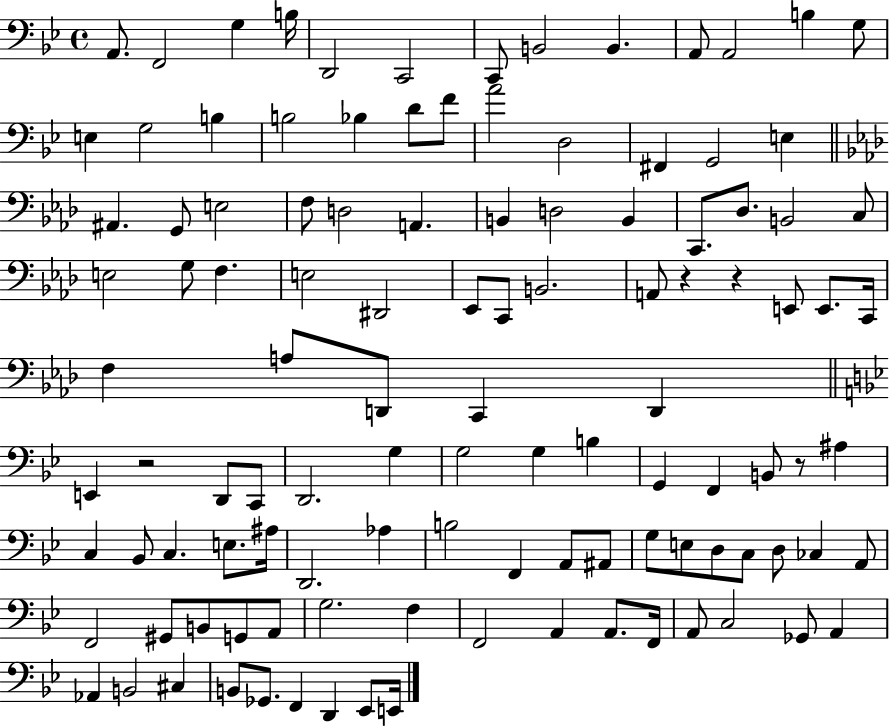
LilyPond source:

{
  \clef bass
  \time 4/4
  \defaultTimeSignature
  \key bes \major
  a,8. f,2 g4 b16 | d,2 c,2 | c,8 b,2 b,4. | a,8 a,2 b4 g8 | \break e4 g2 b4 | b2 bes4 d'8 f'8 | a'2 d2 | fis,4 g,2 e4 | \break \bar "||" \break \key aes \major ais,4. g,8 e2 | f8 d2 a,4. | b,4 d2 b,4 | c,8. des8. b,2 c8 | \break e2 g8 f4. | e2 dis,2 | ees,8 c,8 b,2. | a,8 r4 r4 e,8 e,8. c,16 | \break f4 a8 d,8 c,4 d,4 | \bar "||" \break \key g \minor e,4 r2 d,8 c,8 | d,2. g4 | g2 g4 b4 | g,4 f,4 b,8 r8 ais4 | \break c4 bes,8 c4. e8. ais16 | d,2. aes4 | b2 f,4 a,8 ais,8 | g8 e8 d8 c8 d8 ces4 a,8 | \break f,2 gis,8 b,8 g,8 a,8 | g2. f4 | f,2 a,4 a,8. f,16 | a,8 c2 ges,8 a,4 | \break aes,4 b,2 cis4 | b,8 ges,8. f,4 d,4 ees,8 e,16 | \bar "|."
}